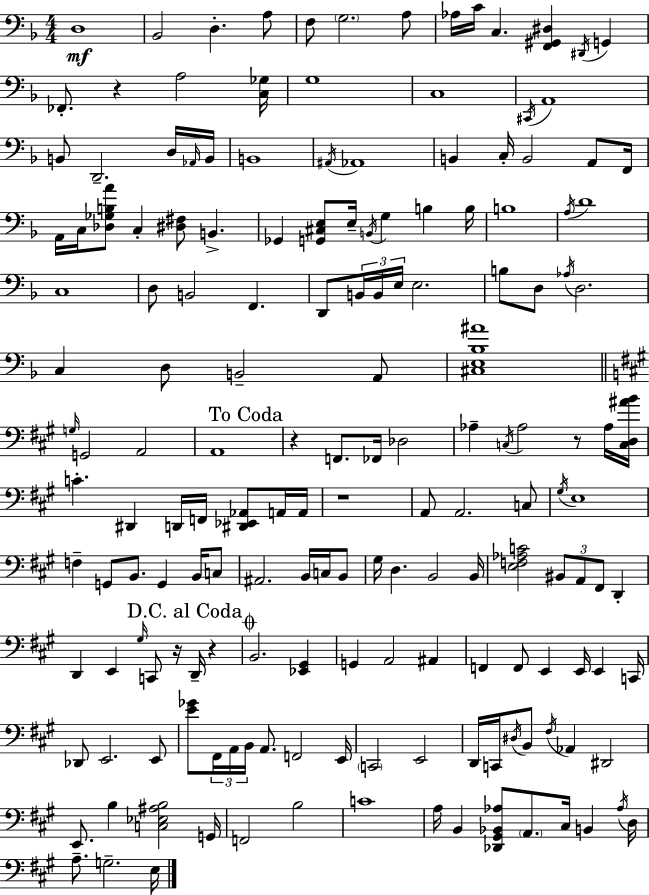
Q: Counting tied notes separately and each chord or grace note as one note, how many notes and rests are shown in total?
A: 169